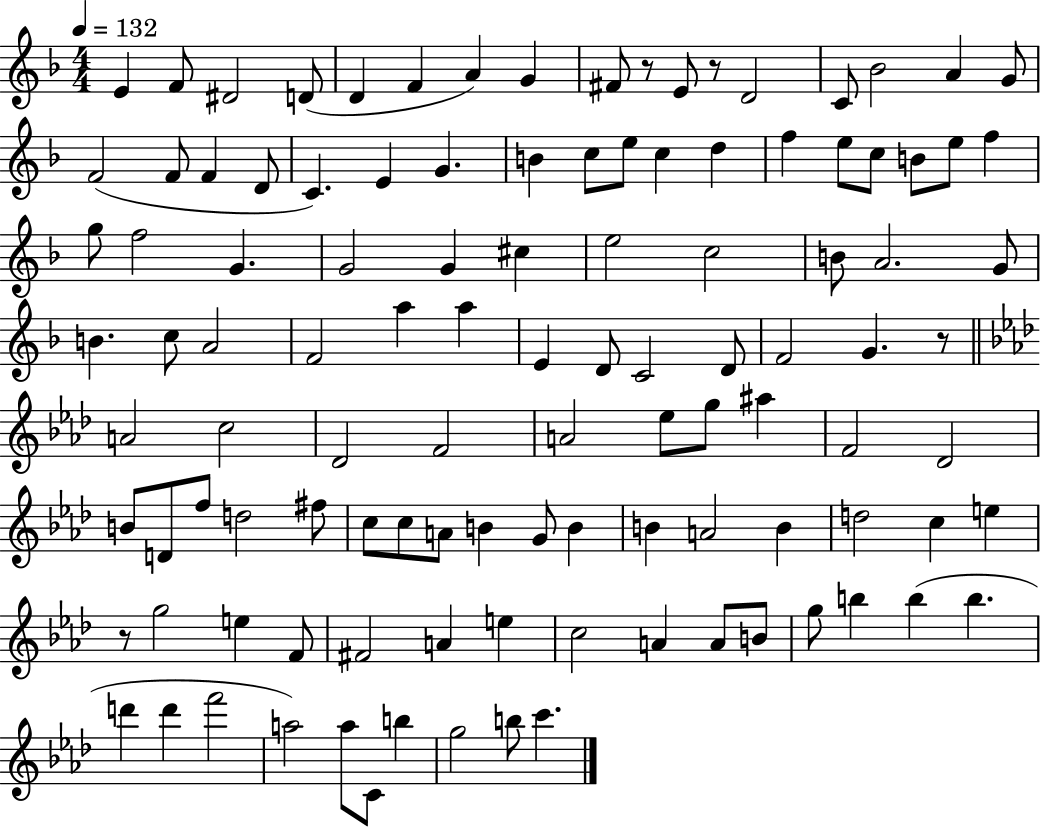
E4/q F4/e D#4/h D4/e D4/q F4/q A4/q G4/q F#4/e R/e E4/e R/e D4/h C4/e Bb4/h A4/q G4/e F4/h F4/e F4/q D4/e C4/q. E4/q G4/q. B4/q C5/e E5/e C5/q D5/q F5/q E5/e C5/e B4/e E5/e F5/q G5/e F5/h G4/q. G4/h G4/q C#5/q E5/h C5/h B4/e A4/h. G4/e B4/q. C5/e A4/h F4/h A5/q A5/q E4/q D4/e C4/h D4/e F4/h G4/q. R/e A4/h C5/h Db4/h F4/h A4/h Eb5/e G5/e A#5/q F4/h Db4/h B4/e D4/e F5/e D5/h F#5/e C5/e C5/e A4/e B4/q G4/e B4/q B4/q A4/h B4/q D5/h C5/q E5/q R/e G5/h E5/q F4/e F#4/h A4/q E5/q C5/h A4/q A4/e B4/e G5/e B5/q B5/q B5/q. D6/q D6/q F6/h A5/h A5/e C4/e B5/q G5/h B5/e C6/q.